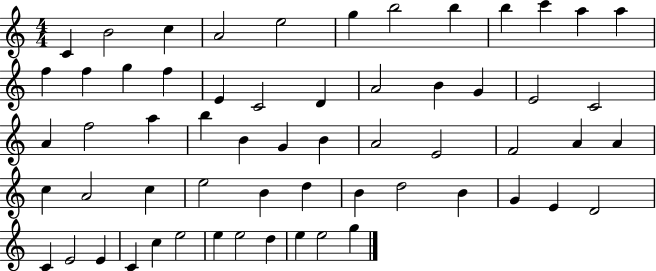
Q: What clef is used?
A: treble